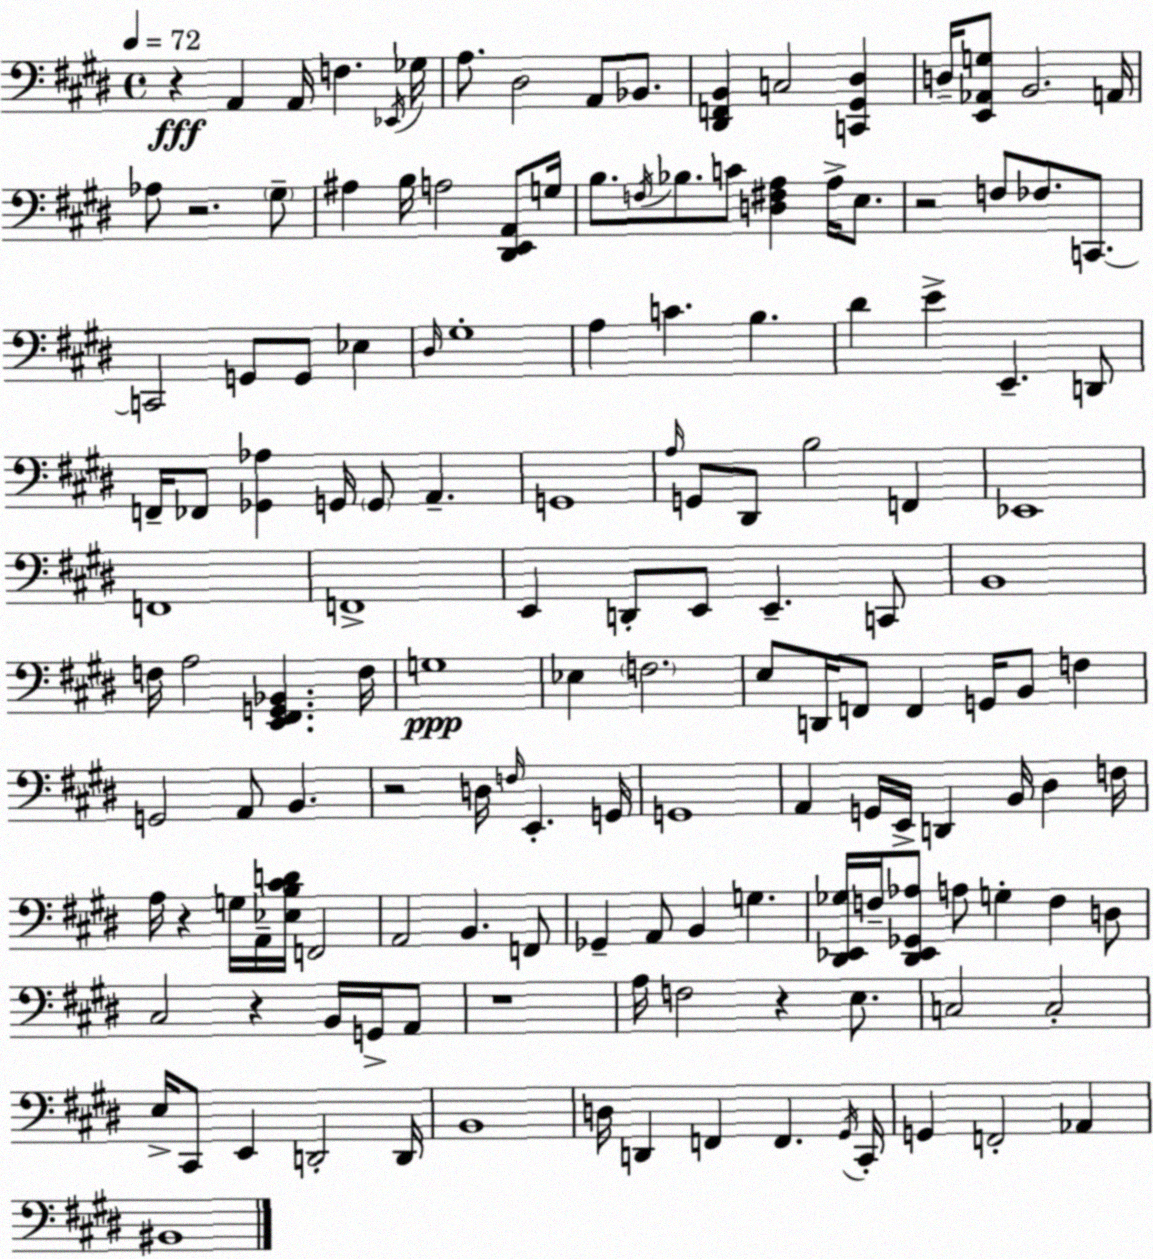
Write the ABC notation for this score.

X:1
T:
M:C
L:1/8
Q:1/4=72
K:E clef=bass
!fff!z2 A,,2 A,,/2 =F,3 {/_E,,/2} _G,/2 | A,3/2 D,4 A,, _B,,3/2 | [D,,=F,,B,,]2 =C,4 [=C,,G,,D,]2 | !tenuto!=D,/2 [E,,_A,,=G,] B,,6 =A,,/2 |
_A, z6 !tenuto!G, | ^A,2 B,/2 =A,4 [D,,E,,=A,,] =G,/2 | B,3/2 {/=F,/2} _B,3/2 =C [=D,^F,A,]2 !accent!A,/2 E,3/2 | z4 =F, _F,3/2 =C,,3/2- |
=C,,4 =G,, =G,, _E,2 | {D,/2} .G,8 | A,2 =C3 B,3 | D2 !accent!E2 !tenuto!E,,3 =D,, |
!tenuto!=F,,/2 _F,, [_G,,_A,]2 =G,,/2 =G,, !tenuto!=A,,3 | =G,,8 | {A,/2} =G,, D,, B,4 =F,,2 | _E,,8 |
=F,,8 | !accent!=F,,8 | E,,2 .=D,, E,, !tenuto!E,,3 =C,, | B,,8 |
=F,/2 A,4 [E,,^F,,=G,,_B,,]3 =F,/2 | !ppp!=G,8 | _E,2 =F,6 | E, =D,,/2 =F,, =F,,2 =G,,/2 B,, =F,2 |
=G,,4 A,, B,,3 | z4 =D,/2 {=F,/2} .E,,3 =G,,/2 | =G,,8 | A,,2 =G,,/2 !accent!E,,/2 =D,,2 B,,/2 ^D,2 =F,/2 |
A,/2 z2 =G,/2 !tenuto!A,,/2 [_E,B,C=D]/2 =F,,4 | A,,4 B,,3 =F,, | !tenuto!_G,,2 A,, B,,2 =G,3 | [D,,_E,,_G,]/2 !tenuto!=F,/2 [D,,_E,,_G,,_A,] =A, .=G,2 =F,2 =D, |
C,4 z2 B,,/2 !accent!=G,,/2 A,, | z8 | A,/2 =F,4 z2 E,3/2 | =C,4 .=C,4 |
!accent!E,/2 C,, E,,2 .=D,,4 =D,,/2 | B,,8 | =D,/2 =D,,2 =F,,2 =F,,3 {/G,,/2} .C,,/2 | =G,,2 .=F,,4 _A,,2 |
^B,,8 |]